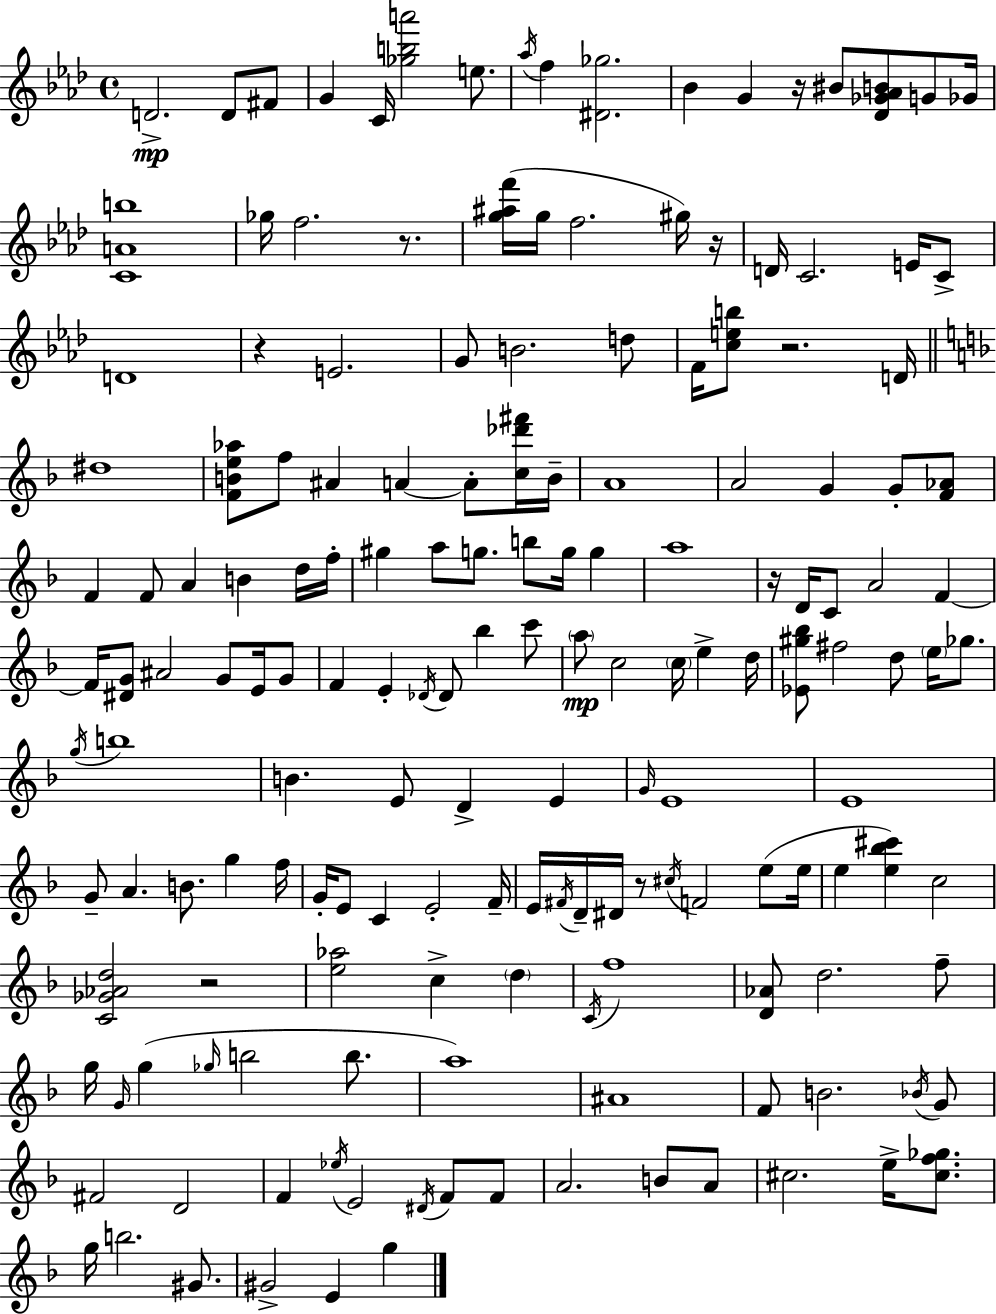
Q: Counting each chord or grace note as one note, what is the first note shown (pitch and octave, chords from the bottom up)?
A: D4